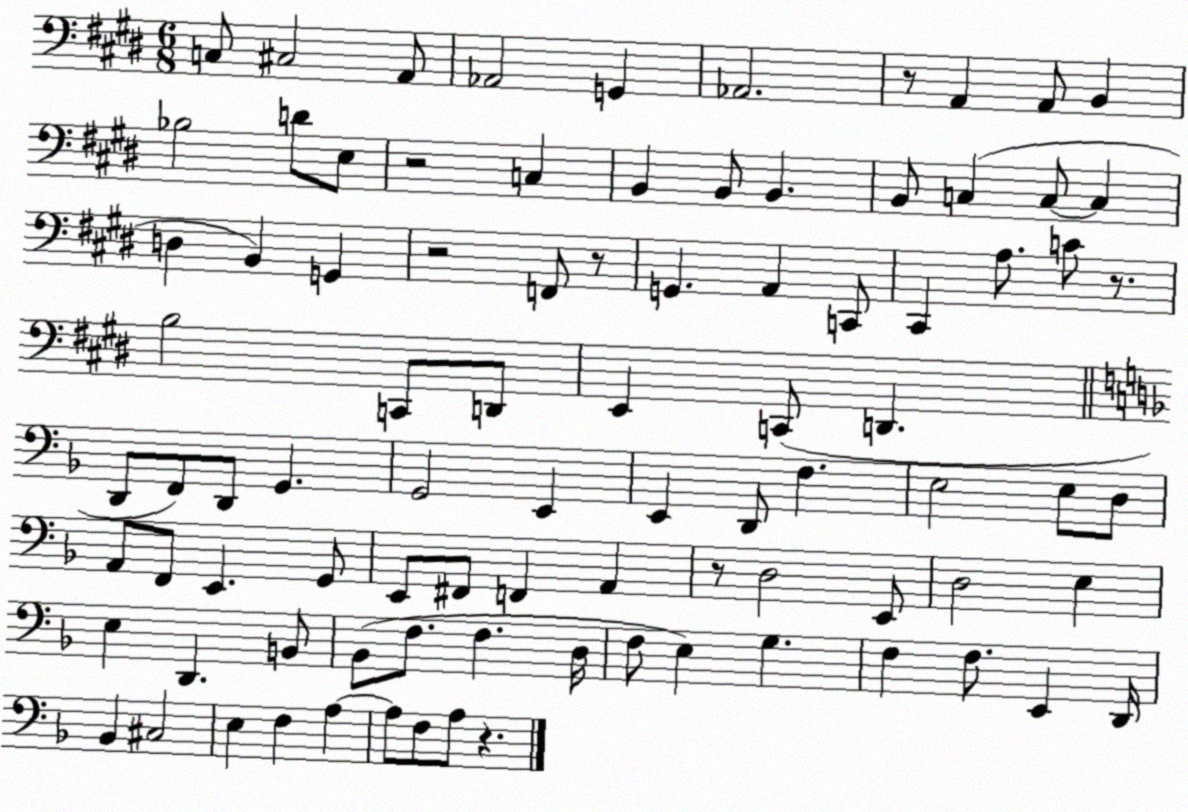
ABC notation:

X:1
T:
M:6/8
L:1/8
K:E clef=bass
=C, ^C,4 A,, | _A,,4 =G,,2 | _A,,6 | z A,,2 A,, B,,2 |
_B,4 =D E, | z4 =C,2 | B,,2 B,, B,,3 | B,, (=C,2 =C,- =C,2 |
=D,2 B,,2) =G,,2 | z4 =F,, z | =G,,3 A,,2 =C,, | C,,2 A,3/2 =C z3/2 |
B,4 =C,, =D,, | E,,2 (=C,, =D,,3 ||
K:Dm clef=bass
D,, F,,) D,, G,,3 | G,,4 E,,2 | E,,2 D,, F,3 | E,4 E, D, |
A,, F,, E,,3 G,, | E,, ^F,, =F,,2 A,,2 | z D,4 E,, | D,4 E,2 |
E,2 D,,3 =B,, | (B,, F,3/2 F,3 D,/2 | F, E,2) G,3 | F,2 F,3/2 E,,2 D,,/2 |
B,,2 ^C,4 | E,2 F,2 A,2- | A, F, A, z3 |]